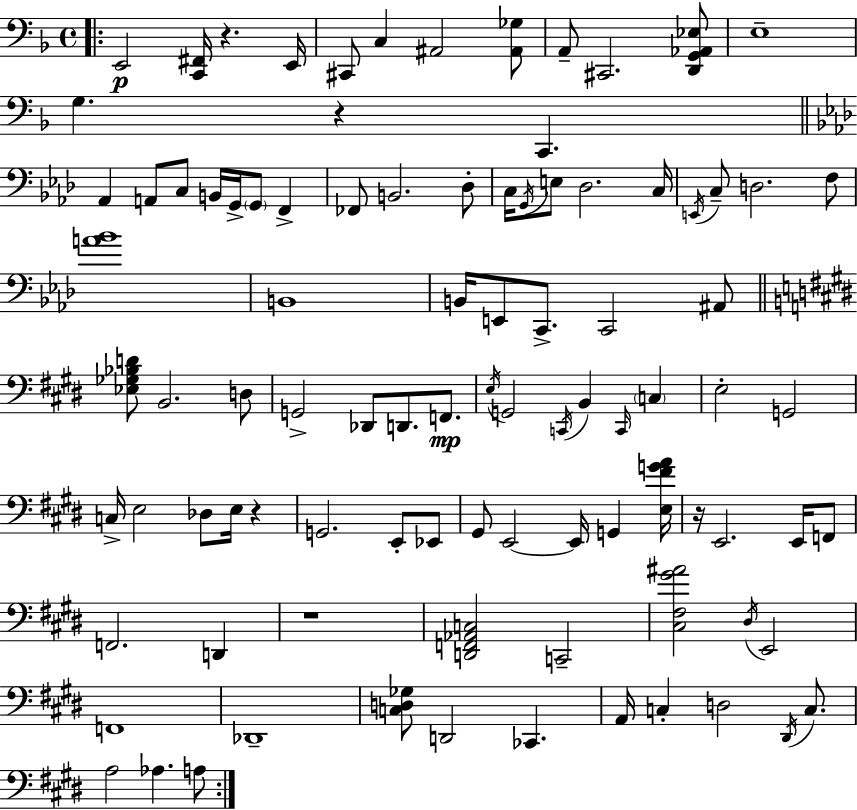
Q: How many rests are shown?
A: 5